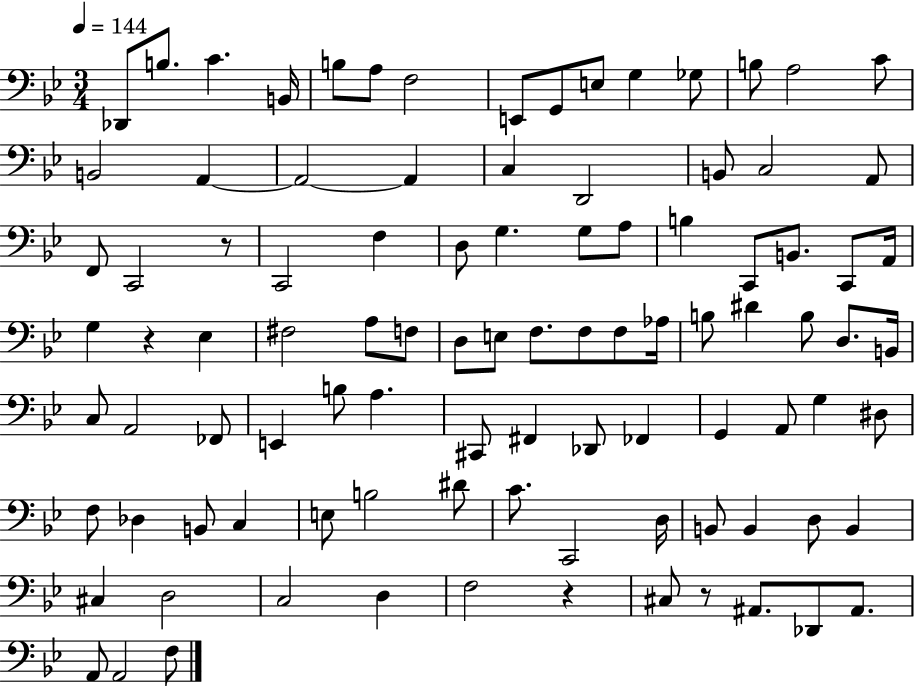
{
  \clef bass
  \numericTimeSignature
  \time 3/4
  \key bes \major
  \tempo 4 = 144
  des,8 b8. c'4. b,16 | b8 a8 f2 | e,8 g,8 e8 g4 ges8 | b8 a2 c'8 | \break b,2 a,4~ | a,2~ a,4 | c4 d,2 | b,8 c2 a,8 | \break f,8 c,2 r8 | c,2 f4 | d8 g4. g8 a8 | b4 c,8 b,8. c,8 a,16 | \break g4 r4 ees4 | fis2 a8 f8 | d8 e8 f8. f8 f8 aes16 | b8 dis'4 b8 d8. b,16 | \break c8 a,2 fes,8 | e,4 b8 a4. | cis,8 fis,4 des,8 fes,4 | g,4 a,8 g4 dis8 | \break f8 des4 b,8 c4 | e8 b2 dis'8 | c'8. c,2 d16 | b,8 b,4 d8 b,4 | \break cis4 d2 | c2 d4 | f2 r4 | cis8 r8 ais,8. des,8 ais,8. | \break a,8 a,2 f8 | \bar "|."
}